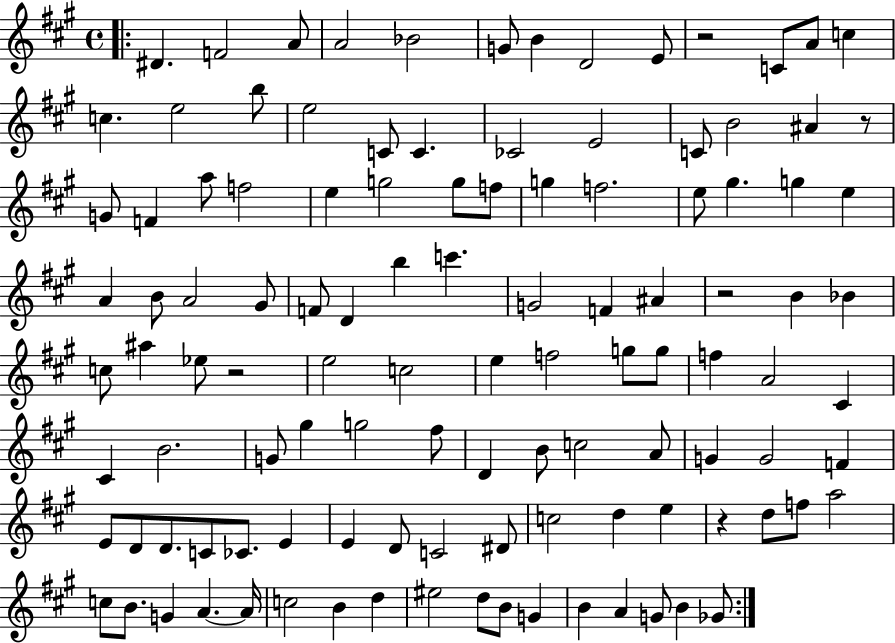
D#4/q. F4/h A4/e A4/h Bb4/h G4/e B4/q D4/h E4/e R/h C4/e A4/e C5/q C5/q. E5/h B5/e E5/h C4/e C4/q. Cb4/h E4/h C4/e B4/h A#4/q R/e G4/e F4/q A5/e F5/h E5/q G5/h G5/e F5/e G5/q F5/h. E5/e G#5/q. G5/q E5/q A4/q B4/e A4/h G#4/e F4/e D4/q B5/q C6/q. G4/h F4/q A#4/q R/h B4/q Bb4/q C5/e A#5/q Eb5/e R/h E5/h C5/h E5/q F5/h G5/e G5/e F5/q A4/h C#4/q C#4/q B4/h. G4/e G#5/q G5/h F#5/e D4/q B4/e C5/h A4/e G4/q G4/h F4/q E4/e D4/e D4/e. C4/e Cb4/e. E4/q E4/q D4/e C4/h D#4/e C5/h D5/q E5/q R/q D5/e F5/e A5/h C5/e B4/e. G4/q A4/q. A4/s C5/h B4/q D5/q E#5/h D5/e B4/e G4/q B4/q A4/q G4/e B4/q Gb4/e